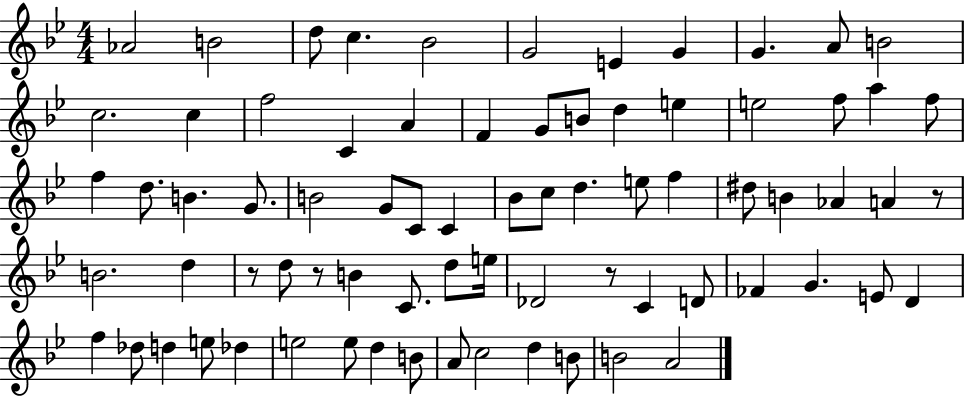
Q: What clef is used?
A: treble